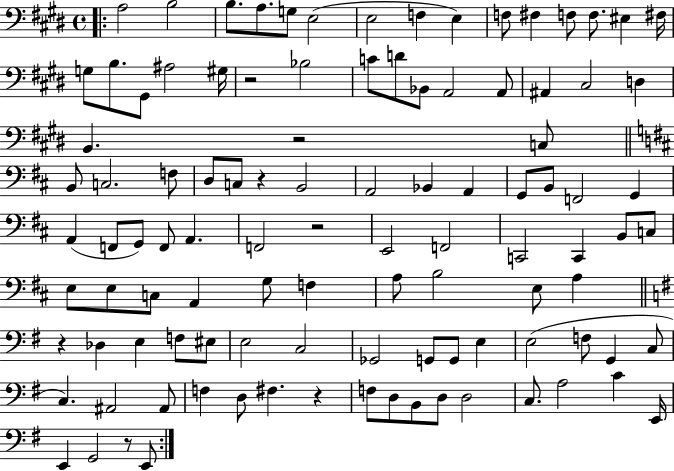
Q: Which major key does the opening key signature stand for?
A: E major